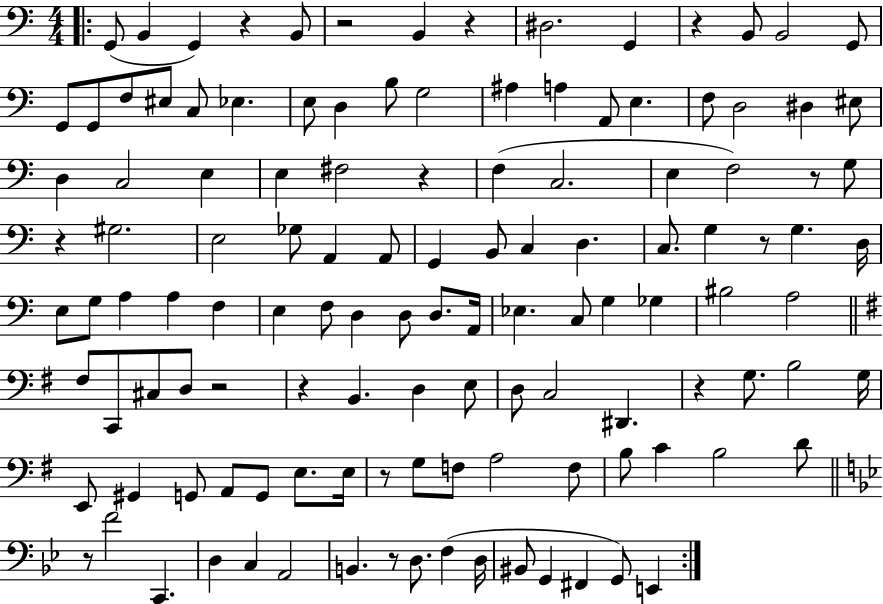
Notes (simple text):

G2/e B2/q G2/q R/q B2/e R/h B2/q R/q D#3/h. G2/q R/q B2/e B2/h G2/e G2/e G2/e F3/e E#3/e C3/e Eb3/q. E3/e D3/q B3/e G3/h A#3/q A3/q A2/e E3/q. F3/e D3/h D#3/q E#3/e D3/q C3/h E3/q E3/q F#3/h R/q F3/q C3/h. E3/q F3/h R/e G3/e R/q G#3/h. E3/h Gb3/e A2/q A2/e G2/q B2/e C3/q D3/q. C3/e. G3/q R/e G3/q. D3/s E3/e G3/e A3/q A3/q F3/q E3/q F3/e D3/q D3/e D3/e. A2/s Eb3/q. C3/e G3/q Gb3/q B#3/h A3/h F#3/e C2/e C#3/e D3/e R/h R/q B2/q. D3/q E3/e D3/e C3/h D#2/q. R/q G3/e. B3/h G3/s E2/e G#2/q G2/e A2/e G2/e E3/e. E3/s R/e G3/e F3/e A3/h F3/e B3/e C4/q B3/h D4/e R/e F4/h C2/q. D3/q C3/q A2/h B2/q. R/e D3/e. F3/q D3/s B#2/e G2/q F#2/q G2/e E2/q